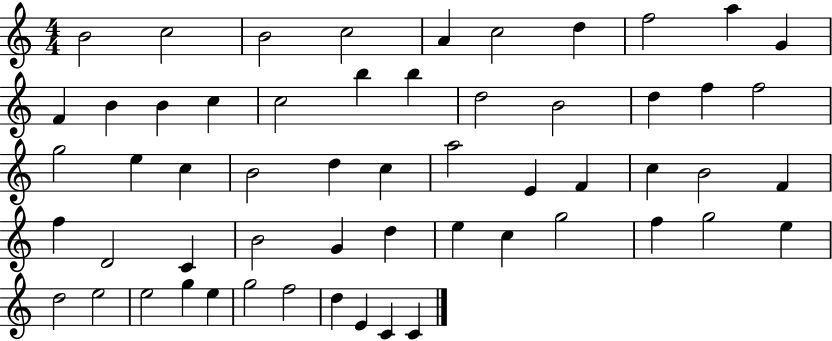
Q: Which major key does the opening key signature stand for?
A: C major